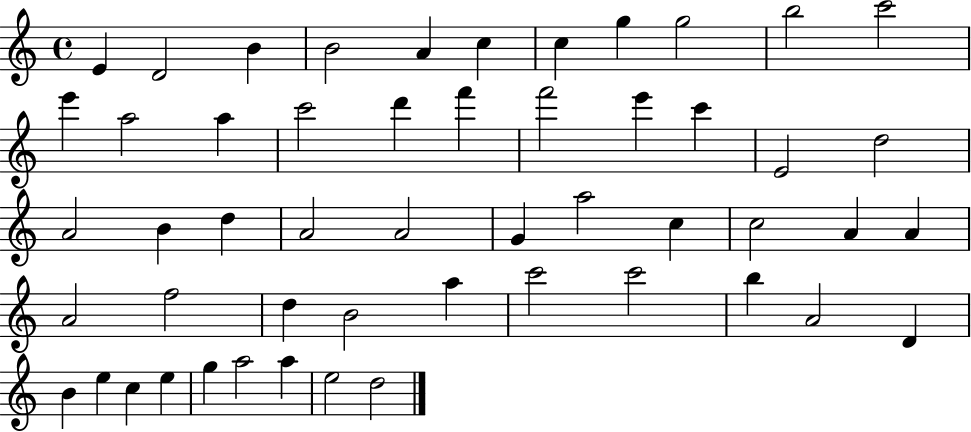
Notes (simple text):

E4/q D4/h B4/q B4/h A4/q C5/q C5/q G5/q G5/h B5/h C6/h E6/q A5/h A5/q C6/h D6/q F6/q F6/h E6/q C6/q E4/h D5/h A4/h B4/q D5/q A4/h A4/h G4/q A5/h C5/q C5/h A4/q A4/q A4/h F5/h D5/q B4/h A5/q C6/h C6/h B5/q A4/h D4/q B4/q E5/q C5/q E5/q G5/q A5/h A5/q E5/h D5/h